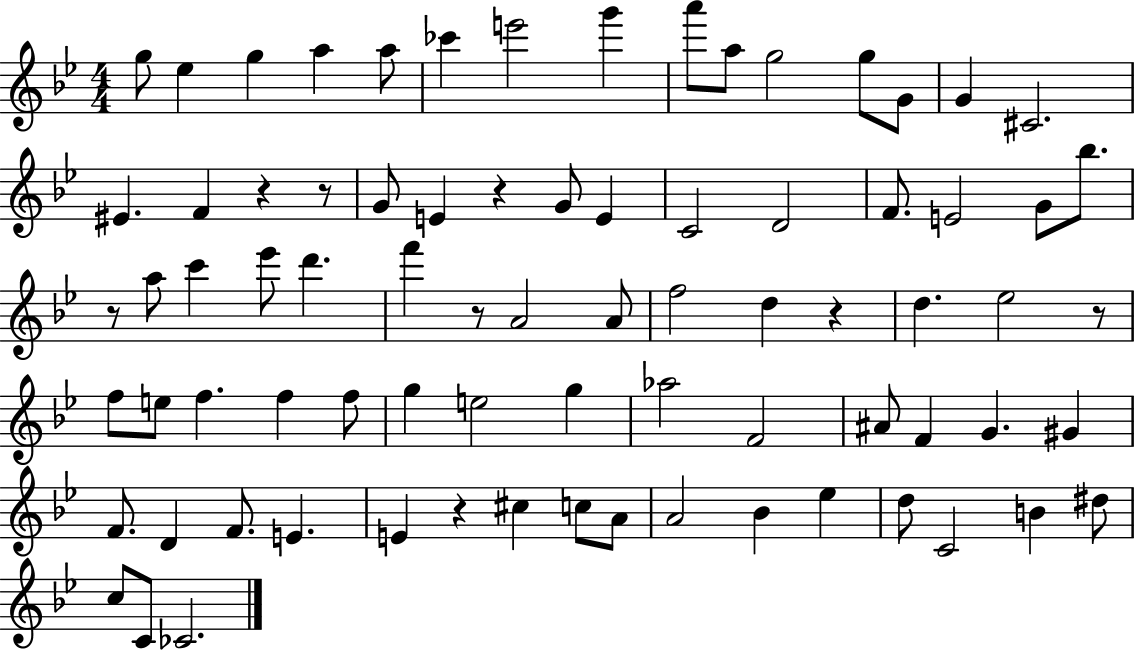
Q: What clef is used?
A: treble